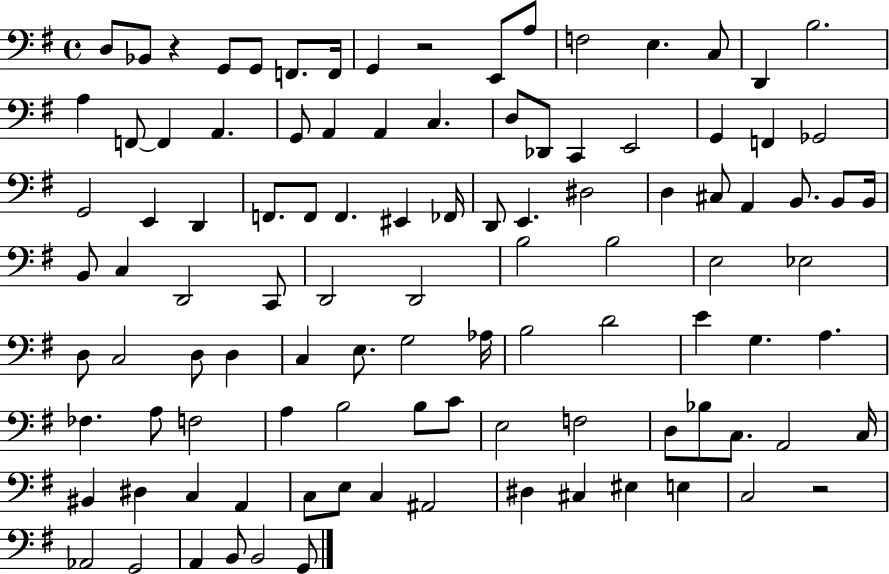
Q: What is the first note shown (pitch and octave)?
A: D3